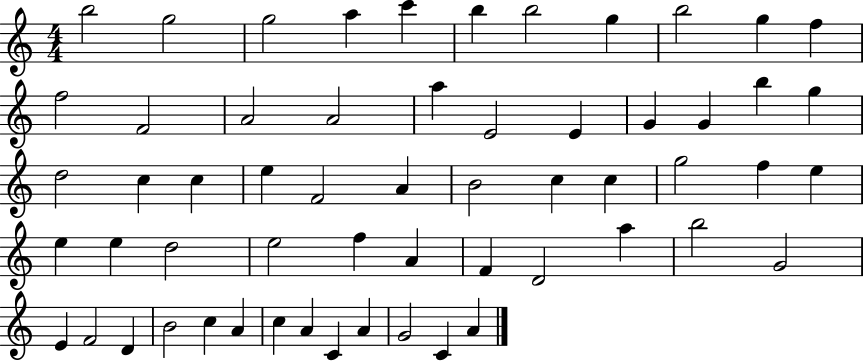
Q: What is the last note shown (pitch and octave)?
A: A4